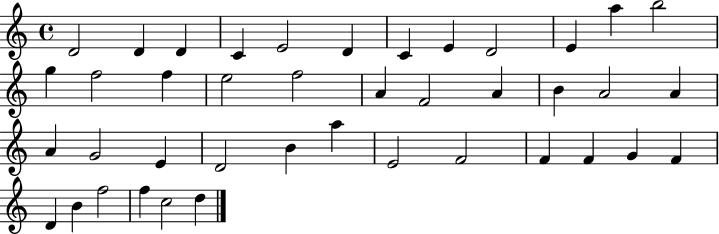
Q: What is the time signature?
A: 4/4